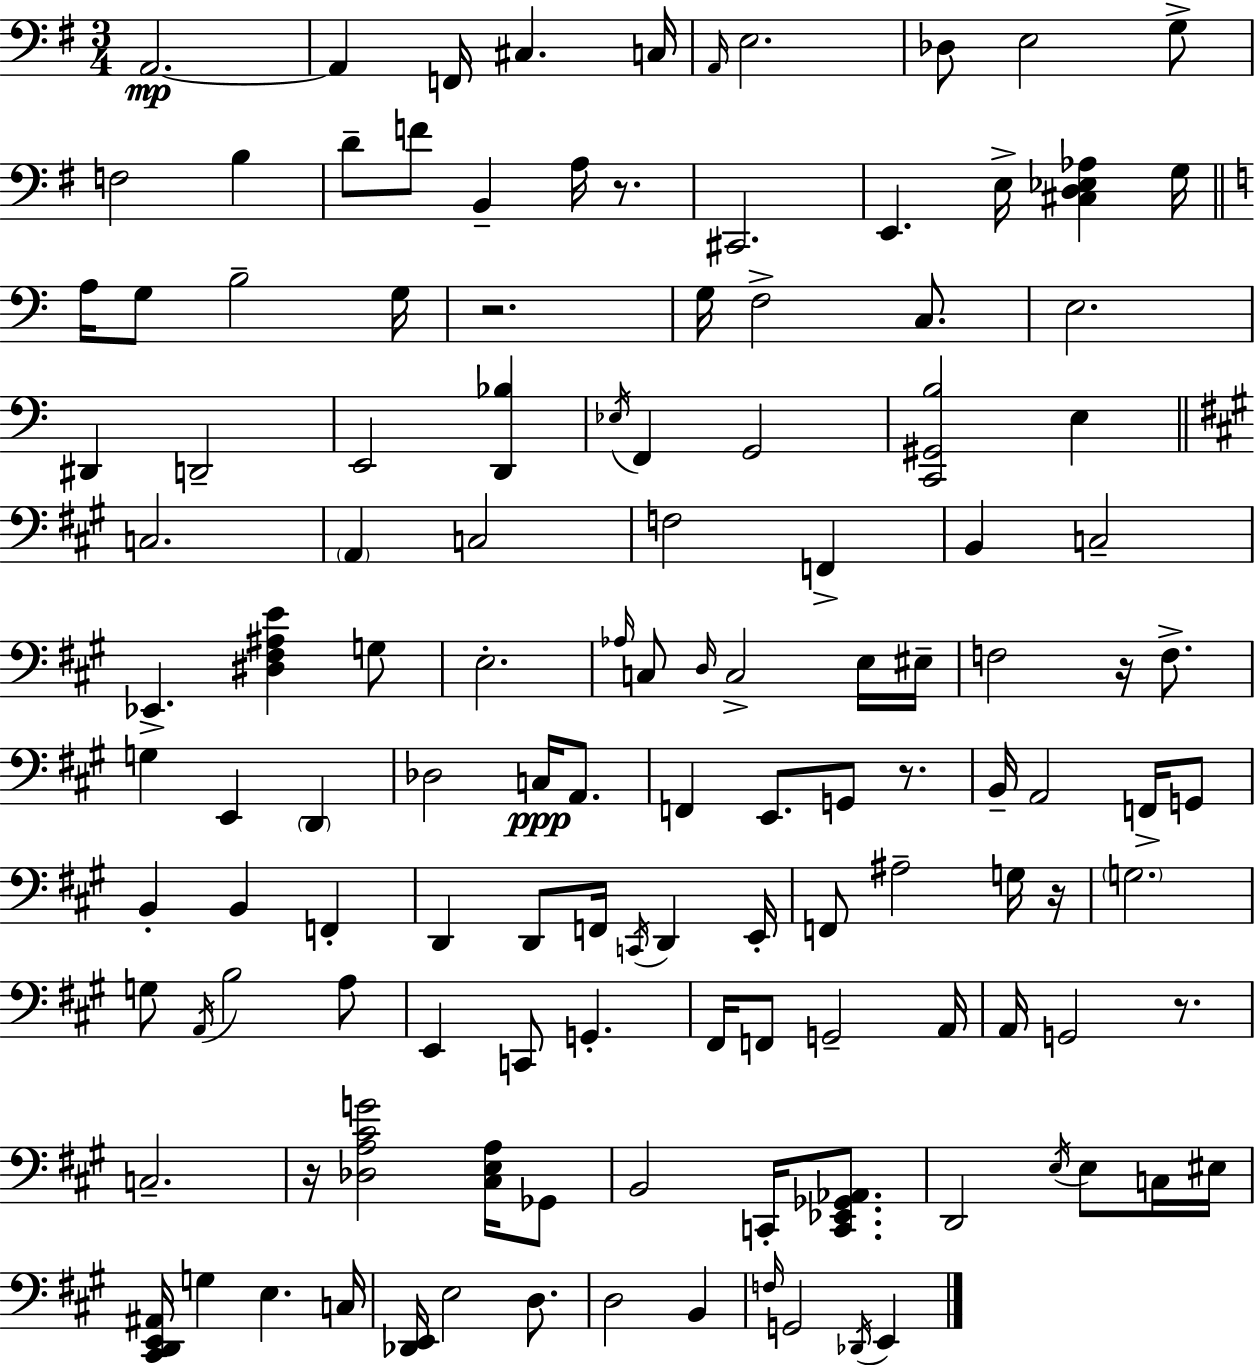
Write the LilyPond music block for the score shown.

{
  \clef bass
  \numericTimeSignature
  \time 3/4
  \key e \minor
  a,2.~\mp | a,4 f,16 cis4. c16 | \grace { a,16 } e2. | des8 e2 g8-> | \break f2 b4 | d'8-- f'8 b,4-- a16 r8. | cis,2. | e,4. e16-> <cis d ees aes>4 g16 | \break \bar "||" \break \key c \major a16 g8 b2-- g16 | r2. | g16 f2-> c8. | e2. | \break dis,4 d,2-- | e,2 <d, bes>4 | \acciaccatura { ees16 } f,4 g,2 | <c, gis, b>2 e4 | \break \bar "||" \break \key a \major c2. | \parenthesize a,4 c2 | f2 f,4-> | b,4 c2-- | \break ees,4.-> <dis fis ais e'>4 g8 | e2.-. | \grace { aes16 } c8 \grace { d16 } c2-> e16 eis16-- | f2 r16 f8.-> | \break g4 e,4 \parenthesize d,4 | des2 c16\ppp a,8. | f,4 e,8. g,8 r8. | b,16-- a,2 f,16-> g,8 | \break b,4-. b,4 f,4-. | d,4 d,8 f,16 \acciaccatura { c,16 } d,4 e,16-. | f,8 ais2-- g16 r16 | \parenthesize g2. | \break g8 \acciaccatura { a,16 } b2 a8 | e,4 c,8 g,4.-. | fis,16 f,8 g,2-- a,16 | a,16 g,2 r8. | \break c2.-- | r16 <des a cis' g'>2 <cis e a>16 ges,8 | b,2 c,16-. <c, ees, ges, aes,>8. | d,2 \acciaccatura { e16 } e8 c16 eis16 | \break <cis, d, e, ais,>16 g4 e4. c16 | <des, e,>16 e2 d8. | d2 b,4 | \grace { f16 } g,2 \acciaccatura { des,16 } e,4 | \break \bar "|."
}